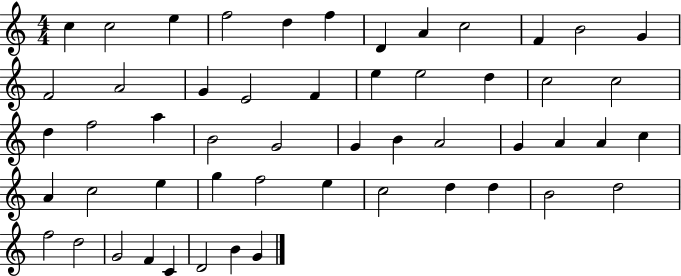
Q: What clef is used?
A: treble